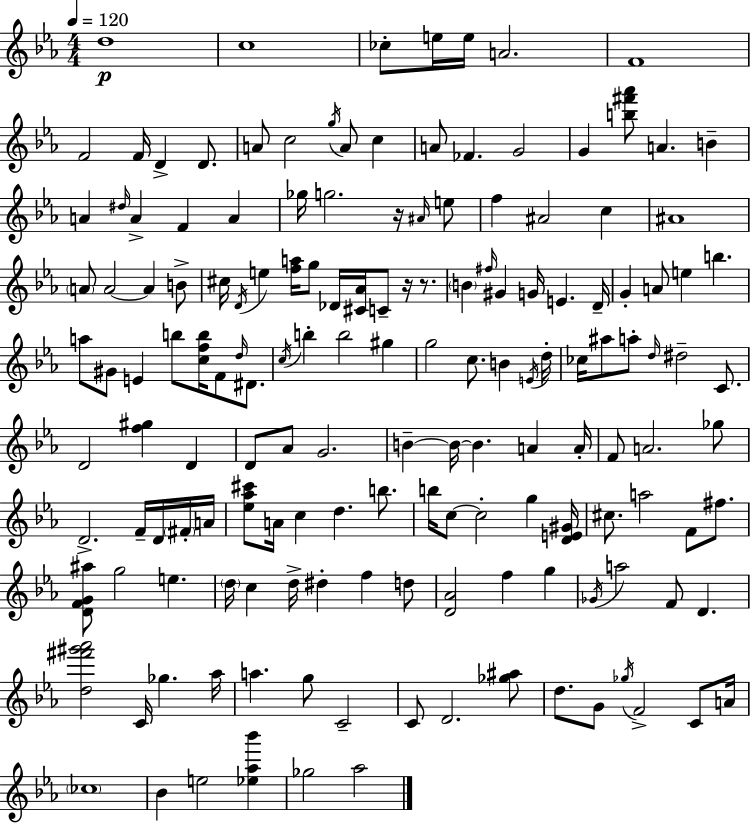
D5/w C5/w Cb5/e E5/s E5/s A4/h. F4/w F4/h F4/s D4/q D4/e. A4/e C5/h {G5/s} A4/e C5/q A4/e Fb4/q. G4/h G4/q [B5,F#6,Ab6]/e A4/q. B4/q A4/q {D#5/s} A4/q F4/q A4/q Gb5/s G5/h. R/s {A#4/s} E5/e F5/q A#4/h C5/q A#4/w A4/e A4/h A4/q B4/e C#5/s {D4/s} E5/q [F5,A5]/s G5/e Db4/s [C#4,Ab4]/s C4/e R/s R/e. B4/q {F#5/s} G#4/q G4/s E4/q. D4/s G4/q A4/e E5/q B5/q. A5/e G#4/e E4/q B5/e [C5,F5,B5]/s F4/e {D5/s} D#4/e. {C5/s} B5/q B5/h G#5/q G5/h C5/e. B4/q {E4/s} D5/s Cb5/s A#5/e A5/e {D5/s} D#5/h C4/e. D4/h [F5,G#5]/q D4/q D4/e Ab4/e G4/h. B4/q B4/s B4/q. A4/q A4/s F4/e A4/h. Gb5/e D4/h. F4/s D4/s F#4/s A4/s [Eb5,Ab5,C#6]/e A4/s C5/q D5/q. B5/e. B5/s C5/e C5/h G5/q [D4,E4,G#4]/s C#5/e. A5/h F4/e F#5/e. [D4,F4,G4,A#5]/e G5/h E5/q. D5/s C5/q D5/s D#5/q F5/q D5/e [D4,Ab4]/h F5/q G5/q {Gb4/s} A5/h F4/e D4/q. [D5,F#6,G#6,Ab6]/h C4/s Gb5/q. Ab5/s A5/q. G5/e C4/h C4/e D4/h. [Gb5,A#5]/e D5/e. G4/e {Gb5/s} F4/h C4/e A4/s Cb5/w Bb4/q E5/h [Eb5,Ab5,Bb6]/q Gb5/h Ab5/h